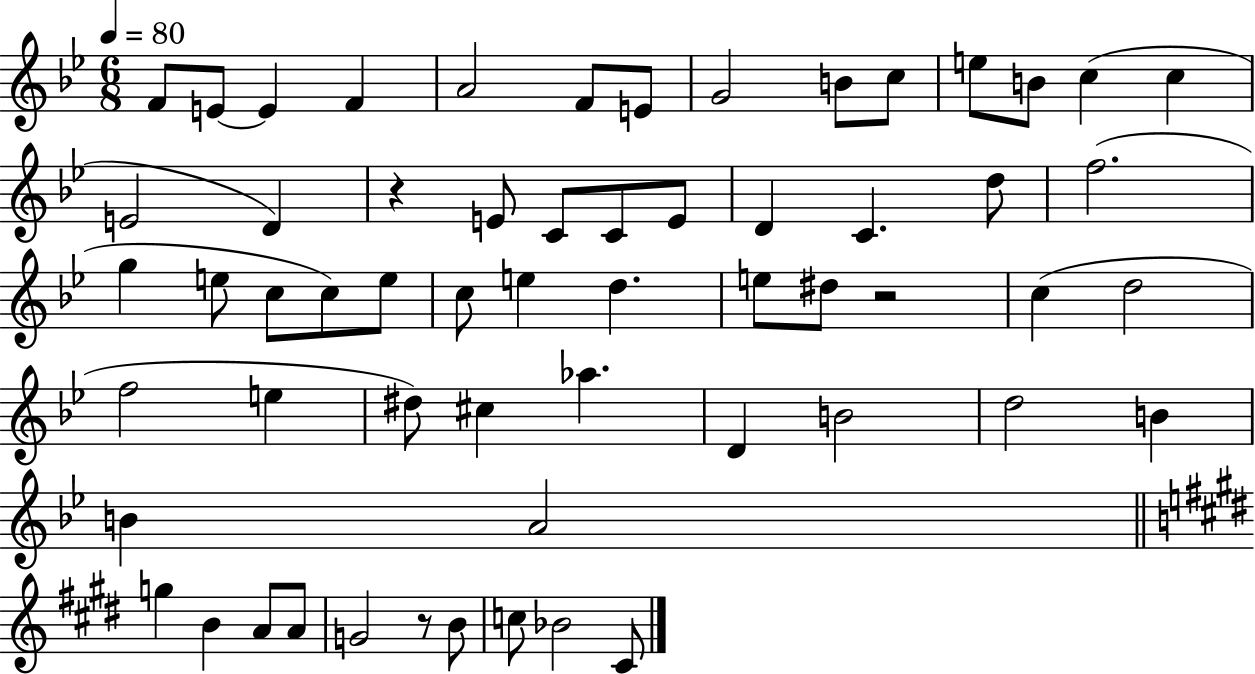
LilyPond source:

{
  \clef treble
  \numericTimeSignature
  \time 6/8
  \key bes \major
  \tempo 4 = 80
  f'8 e'8~ e'4 f'4 | a'2 f'8 e'8 | g'2 b'8 c''8 | e''8 b'8 c''4( c''4 | \break e'2 d'4) | r4 e'8 c'8 c'8 e'8 | d'4 c'4. d''8 | f''2.( | \break g''4 e''8 c''8 c''8) e''8 | c''8 e''4 d''4. | e''8 dis''8 r2 | c''4( d''2 | \break f''2 e''4 | dis''8) cis''4 aes''4. | d'4 b'2 | d''2 b'4 | \break b'4 a'2 | \bar "||" \break \key e \major g''4 b'4 a'8 a'8 | g'2 r8 b'8 | c''8 bes'2 cis'8 | \bar "|."
}